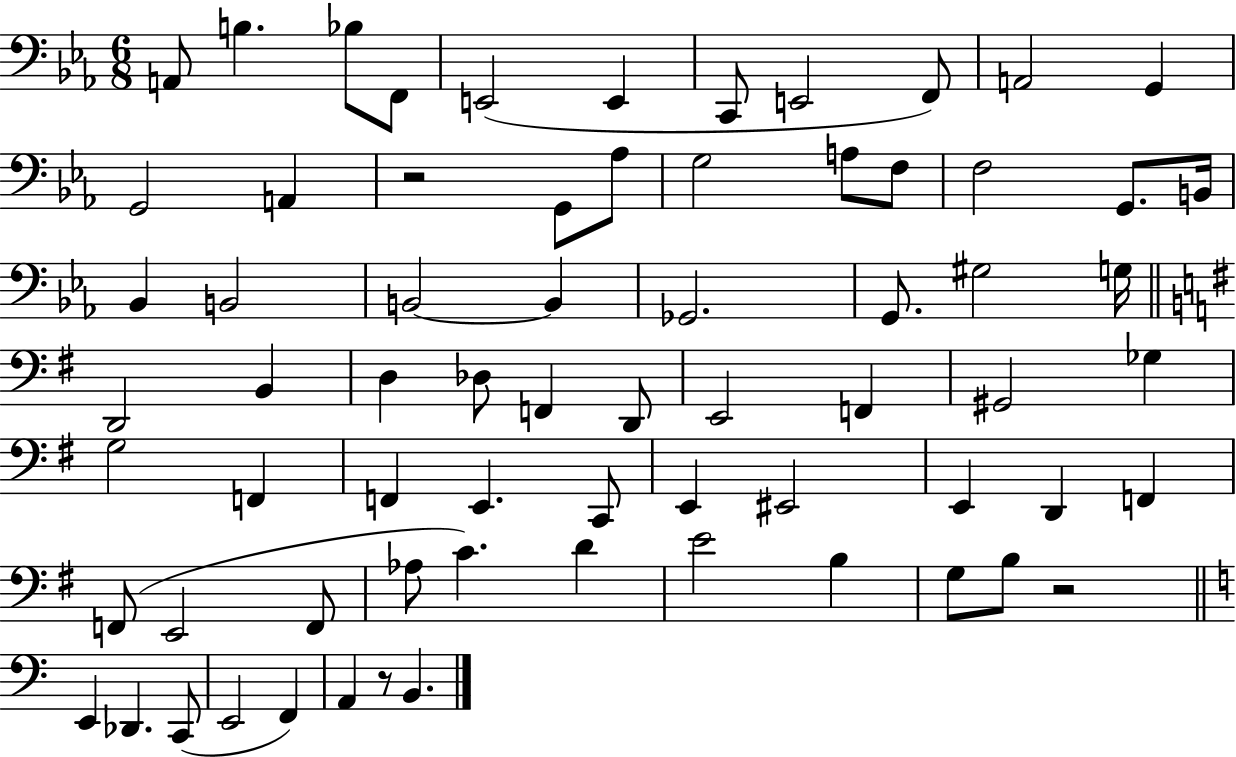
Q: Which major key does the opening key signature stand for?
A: Eb major